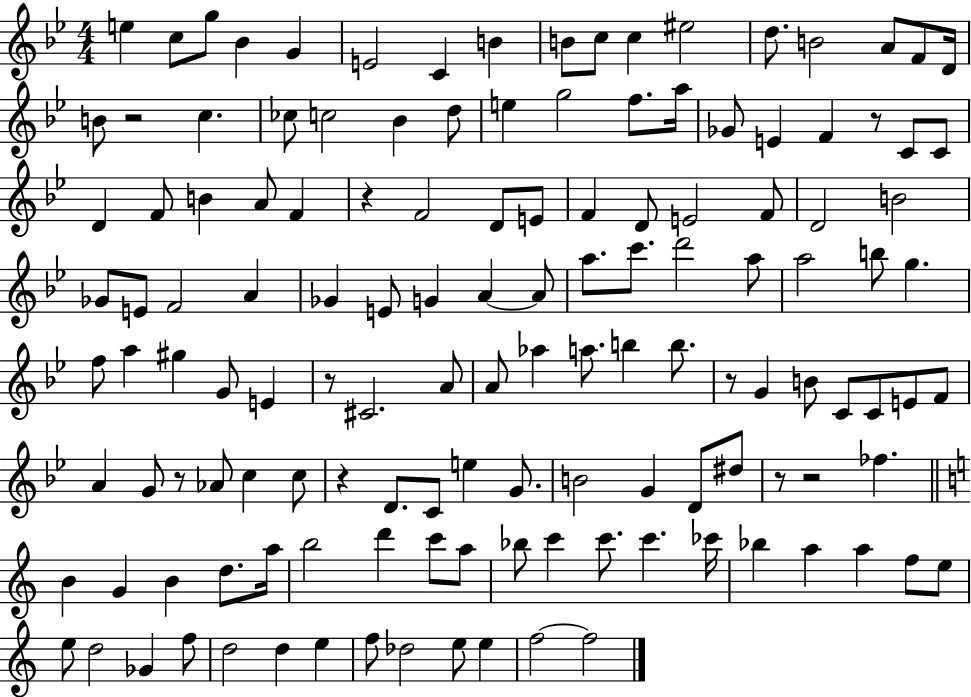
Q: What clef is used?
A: treble